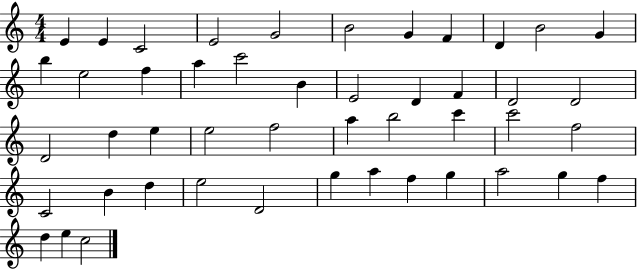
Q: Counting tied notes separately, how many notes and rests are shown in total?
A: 47